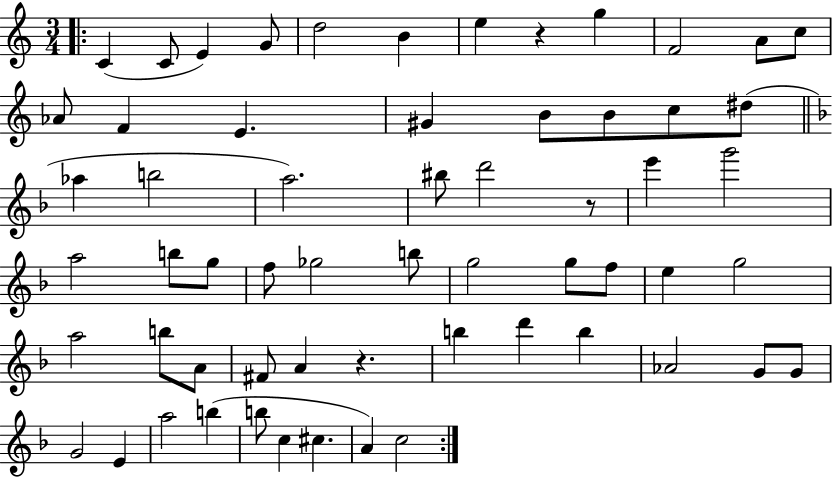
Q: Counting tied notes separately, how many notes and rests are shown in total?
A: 60